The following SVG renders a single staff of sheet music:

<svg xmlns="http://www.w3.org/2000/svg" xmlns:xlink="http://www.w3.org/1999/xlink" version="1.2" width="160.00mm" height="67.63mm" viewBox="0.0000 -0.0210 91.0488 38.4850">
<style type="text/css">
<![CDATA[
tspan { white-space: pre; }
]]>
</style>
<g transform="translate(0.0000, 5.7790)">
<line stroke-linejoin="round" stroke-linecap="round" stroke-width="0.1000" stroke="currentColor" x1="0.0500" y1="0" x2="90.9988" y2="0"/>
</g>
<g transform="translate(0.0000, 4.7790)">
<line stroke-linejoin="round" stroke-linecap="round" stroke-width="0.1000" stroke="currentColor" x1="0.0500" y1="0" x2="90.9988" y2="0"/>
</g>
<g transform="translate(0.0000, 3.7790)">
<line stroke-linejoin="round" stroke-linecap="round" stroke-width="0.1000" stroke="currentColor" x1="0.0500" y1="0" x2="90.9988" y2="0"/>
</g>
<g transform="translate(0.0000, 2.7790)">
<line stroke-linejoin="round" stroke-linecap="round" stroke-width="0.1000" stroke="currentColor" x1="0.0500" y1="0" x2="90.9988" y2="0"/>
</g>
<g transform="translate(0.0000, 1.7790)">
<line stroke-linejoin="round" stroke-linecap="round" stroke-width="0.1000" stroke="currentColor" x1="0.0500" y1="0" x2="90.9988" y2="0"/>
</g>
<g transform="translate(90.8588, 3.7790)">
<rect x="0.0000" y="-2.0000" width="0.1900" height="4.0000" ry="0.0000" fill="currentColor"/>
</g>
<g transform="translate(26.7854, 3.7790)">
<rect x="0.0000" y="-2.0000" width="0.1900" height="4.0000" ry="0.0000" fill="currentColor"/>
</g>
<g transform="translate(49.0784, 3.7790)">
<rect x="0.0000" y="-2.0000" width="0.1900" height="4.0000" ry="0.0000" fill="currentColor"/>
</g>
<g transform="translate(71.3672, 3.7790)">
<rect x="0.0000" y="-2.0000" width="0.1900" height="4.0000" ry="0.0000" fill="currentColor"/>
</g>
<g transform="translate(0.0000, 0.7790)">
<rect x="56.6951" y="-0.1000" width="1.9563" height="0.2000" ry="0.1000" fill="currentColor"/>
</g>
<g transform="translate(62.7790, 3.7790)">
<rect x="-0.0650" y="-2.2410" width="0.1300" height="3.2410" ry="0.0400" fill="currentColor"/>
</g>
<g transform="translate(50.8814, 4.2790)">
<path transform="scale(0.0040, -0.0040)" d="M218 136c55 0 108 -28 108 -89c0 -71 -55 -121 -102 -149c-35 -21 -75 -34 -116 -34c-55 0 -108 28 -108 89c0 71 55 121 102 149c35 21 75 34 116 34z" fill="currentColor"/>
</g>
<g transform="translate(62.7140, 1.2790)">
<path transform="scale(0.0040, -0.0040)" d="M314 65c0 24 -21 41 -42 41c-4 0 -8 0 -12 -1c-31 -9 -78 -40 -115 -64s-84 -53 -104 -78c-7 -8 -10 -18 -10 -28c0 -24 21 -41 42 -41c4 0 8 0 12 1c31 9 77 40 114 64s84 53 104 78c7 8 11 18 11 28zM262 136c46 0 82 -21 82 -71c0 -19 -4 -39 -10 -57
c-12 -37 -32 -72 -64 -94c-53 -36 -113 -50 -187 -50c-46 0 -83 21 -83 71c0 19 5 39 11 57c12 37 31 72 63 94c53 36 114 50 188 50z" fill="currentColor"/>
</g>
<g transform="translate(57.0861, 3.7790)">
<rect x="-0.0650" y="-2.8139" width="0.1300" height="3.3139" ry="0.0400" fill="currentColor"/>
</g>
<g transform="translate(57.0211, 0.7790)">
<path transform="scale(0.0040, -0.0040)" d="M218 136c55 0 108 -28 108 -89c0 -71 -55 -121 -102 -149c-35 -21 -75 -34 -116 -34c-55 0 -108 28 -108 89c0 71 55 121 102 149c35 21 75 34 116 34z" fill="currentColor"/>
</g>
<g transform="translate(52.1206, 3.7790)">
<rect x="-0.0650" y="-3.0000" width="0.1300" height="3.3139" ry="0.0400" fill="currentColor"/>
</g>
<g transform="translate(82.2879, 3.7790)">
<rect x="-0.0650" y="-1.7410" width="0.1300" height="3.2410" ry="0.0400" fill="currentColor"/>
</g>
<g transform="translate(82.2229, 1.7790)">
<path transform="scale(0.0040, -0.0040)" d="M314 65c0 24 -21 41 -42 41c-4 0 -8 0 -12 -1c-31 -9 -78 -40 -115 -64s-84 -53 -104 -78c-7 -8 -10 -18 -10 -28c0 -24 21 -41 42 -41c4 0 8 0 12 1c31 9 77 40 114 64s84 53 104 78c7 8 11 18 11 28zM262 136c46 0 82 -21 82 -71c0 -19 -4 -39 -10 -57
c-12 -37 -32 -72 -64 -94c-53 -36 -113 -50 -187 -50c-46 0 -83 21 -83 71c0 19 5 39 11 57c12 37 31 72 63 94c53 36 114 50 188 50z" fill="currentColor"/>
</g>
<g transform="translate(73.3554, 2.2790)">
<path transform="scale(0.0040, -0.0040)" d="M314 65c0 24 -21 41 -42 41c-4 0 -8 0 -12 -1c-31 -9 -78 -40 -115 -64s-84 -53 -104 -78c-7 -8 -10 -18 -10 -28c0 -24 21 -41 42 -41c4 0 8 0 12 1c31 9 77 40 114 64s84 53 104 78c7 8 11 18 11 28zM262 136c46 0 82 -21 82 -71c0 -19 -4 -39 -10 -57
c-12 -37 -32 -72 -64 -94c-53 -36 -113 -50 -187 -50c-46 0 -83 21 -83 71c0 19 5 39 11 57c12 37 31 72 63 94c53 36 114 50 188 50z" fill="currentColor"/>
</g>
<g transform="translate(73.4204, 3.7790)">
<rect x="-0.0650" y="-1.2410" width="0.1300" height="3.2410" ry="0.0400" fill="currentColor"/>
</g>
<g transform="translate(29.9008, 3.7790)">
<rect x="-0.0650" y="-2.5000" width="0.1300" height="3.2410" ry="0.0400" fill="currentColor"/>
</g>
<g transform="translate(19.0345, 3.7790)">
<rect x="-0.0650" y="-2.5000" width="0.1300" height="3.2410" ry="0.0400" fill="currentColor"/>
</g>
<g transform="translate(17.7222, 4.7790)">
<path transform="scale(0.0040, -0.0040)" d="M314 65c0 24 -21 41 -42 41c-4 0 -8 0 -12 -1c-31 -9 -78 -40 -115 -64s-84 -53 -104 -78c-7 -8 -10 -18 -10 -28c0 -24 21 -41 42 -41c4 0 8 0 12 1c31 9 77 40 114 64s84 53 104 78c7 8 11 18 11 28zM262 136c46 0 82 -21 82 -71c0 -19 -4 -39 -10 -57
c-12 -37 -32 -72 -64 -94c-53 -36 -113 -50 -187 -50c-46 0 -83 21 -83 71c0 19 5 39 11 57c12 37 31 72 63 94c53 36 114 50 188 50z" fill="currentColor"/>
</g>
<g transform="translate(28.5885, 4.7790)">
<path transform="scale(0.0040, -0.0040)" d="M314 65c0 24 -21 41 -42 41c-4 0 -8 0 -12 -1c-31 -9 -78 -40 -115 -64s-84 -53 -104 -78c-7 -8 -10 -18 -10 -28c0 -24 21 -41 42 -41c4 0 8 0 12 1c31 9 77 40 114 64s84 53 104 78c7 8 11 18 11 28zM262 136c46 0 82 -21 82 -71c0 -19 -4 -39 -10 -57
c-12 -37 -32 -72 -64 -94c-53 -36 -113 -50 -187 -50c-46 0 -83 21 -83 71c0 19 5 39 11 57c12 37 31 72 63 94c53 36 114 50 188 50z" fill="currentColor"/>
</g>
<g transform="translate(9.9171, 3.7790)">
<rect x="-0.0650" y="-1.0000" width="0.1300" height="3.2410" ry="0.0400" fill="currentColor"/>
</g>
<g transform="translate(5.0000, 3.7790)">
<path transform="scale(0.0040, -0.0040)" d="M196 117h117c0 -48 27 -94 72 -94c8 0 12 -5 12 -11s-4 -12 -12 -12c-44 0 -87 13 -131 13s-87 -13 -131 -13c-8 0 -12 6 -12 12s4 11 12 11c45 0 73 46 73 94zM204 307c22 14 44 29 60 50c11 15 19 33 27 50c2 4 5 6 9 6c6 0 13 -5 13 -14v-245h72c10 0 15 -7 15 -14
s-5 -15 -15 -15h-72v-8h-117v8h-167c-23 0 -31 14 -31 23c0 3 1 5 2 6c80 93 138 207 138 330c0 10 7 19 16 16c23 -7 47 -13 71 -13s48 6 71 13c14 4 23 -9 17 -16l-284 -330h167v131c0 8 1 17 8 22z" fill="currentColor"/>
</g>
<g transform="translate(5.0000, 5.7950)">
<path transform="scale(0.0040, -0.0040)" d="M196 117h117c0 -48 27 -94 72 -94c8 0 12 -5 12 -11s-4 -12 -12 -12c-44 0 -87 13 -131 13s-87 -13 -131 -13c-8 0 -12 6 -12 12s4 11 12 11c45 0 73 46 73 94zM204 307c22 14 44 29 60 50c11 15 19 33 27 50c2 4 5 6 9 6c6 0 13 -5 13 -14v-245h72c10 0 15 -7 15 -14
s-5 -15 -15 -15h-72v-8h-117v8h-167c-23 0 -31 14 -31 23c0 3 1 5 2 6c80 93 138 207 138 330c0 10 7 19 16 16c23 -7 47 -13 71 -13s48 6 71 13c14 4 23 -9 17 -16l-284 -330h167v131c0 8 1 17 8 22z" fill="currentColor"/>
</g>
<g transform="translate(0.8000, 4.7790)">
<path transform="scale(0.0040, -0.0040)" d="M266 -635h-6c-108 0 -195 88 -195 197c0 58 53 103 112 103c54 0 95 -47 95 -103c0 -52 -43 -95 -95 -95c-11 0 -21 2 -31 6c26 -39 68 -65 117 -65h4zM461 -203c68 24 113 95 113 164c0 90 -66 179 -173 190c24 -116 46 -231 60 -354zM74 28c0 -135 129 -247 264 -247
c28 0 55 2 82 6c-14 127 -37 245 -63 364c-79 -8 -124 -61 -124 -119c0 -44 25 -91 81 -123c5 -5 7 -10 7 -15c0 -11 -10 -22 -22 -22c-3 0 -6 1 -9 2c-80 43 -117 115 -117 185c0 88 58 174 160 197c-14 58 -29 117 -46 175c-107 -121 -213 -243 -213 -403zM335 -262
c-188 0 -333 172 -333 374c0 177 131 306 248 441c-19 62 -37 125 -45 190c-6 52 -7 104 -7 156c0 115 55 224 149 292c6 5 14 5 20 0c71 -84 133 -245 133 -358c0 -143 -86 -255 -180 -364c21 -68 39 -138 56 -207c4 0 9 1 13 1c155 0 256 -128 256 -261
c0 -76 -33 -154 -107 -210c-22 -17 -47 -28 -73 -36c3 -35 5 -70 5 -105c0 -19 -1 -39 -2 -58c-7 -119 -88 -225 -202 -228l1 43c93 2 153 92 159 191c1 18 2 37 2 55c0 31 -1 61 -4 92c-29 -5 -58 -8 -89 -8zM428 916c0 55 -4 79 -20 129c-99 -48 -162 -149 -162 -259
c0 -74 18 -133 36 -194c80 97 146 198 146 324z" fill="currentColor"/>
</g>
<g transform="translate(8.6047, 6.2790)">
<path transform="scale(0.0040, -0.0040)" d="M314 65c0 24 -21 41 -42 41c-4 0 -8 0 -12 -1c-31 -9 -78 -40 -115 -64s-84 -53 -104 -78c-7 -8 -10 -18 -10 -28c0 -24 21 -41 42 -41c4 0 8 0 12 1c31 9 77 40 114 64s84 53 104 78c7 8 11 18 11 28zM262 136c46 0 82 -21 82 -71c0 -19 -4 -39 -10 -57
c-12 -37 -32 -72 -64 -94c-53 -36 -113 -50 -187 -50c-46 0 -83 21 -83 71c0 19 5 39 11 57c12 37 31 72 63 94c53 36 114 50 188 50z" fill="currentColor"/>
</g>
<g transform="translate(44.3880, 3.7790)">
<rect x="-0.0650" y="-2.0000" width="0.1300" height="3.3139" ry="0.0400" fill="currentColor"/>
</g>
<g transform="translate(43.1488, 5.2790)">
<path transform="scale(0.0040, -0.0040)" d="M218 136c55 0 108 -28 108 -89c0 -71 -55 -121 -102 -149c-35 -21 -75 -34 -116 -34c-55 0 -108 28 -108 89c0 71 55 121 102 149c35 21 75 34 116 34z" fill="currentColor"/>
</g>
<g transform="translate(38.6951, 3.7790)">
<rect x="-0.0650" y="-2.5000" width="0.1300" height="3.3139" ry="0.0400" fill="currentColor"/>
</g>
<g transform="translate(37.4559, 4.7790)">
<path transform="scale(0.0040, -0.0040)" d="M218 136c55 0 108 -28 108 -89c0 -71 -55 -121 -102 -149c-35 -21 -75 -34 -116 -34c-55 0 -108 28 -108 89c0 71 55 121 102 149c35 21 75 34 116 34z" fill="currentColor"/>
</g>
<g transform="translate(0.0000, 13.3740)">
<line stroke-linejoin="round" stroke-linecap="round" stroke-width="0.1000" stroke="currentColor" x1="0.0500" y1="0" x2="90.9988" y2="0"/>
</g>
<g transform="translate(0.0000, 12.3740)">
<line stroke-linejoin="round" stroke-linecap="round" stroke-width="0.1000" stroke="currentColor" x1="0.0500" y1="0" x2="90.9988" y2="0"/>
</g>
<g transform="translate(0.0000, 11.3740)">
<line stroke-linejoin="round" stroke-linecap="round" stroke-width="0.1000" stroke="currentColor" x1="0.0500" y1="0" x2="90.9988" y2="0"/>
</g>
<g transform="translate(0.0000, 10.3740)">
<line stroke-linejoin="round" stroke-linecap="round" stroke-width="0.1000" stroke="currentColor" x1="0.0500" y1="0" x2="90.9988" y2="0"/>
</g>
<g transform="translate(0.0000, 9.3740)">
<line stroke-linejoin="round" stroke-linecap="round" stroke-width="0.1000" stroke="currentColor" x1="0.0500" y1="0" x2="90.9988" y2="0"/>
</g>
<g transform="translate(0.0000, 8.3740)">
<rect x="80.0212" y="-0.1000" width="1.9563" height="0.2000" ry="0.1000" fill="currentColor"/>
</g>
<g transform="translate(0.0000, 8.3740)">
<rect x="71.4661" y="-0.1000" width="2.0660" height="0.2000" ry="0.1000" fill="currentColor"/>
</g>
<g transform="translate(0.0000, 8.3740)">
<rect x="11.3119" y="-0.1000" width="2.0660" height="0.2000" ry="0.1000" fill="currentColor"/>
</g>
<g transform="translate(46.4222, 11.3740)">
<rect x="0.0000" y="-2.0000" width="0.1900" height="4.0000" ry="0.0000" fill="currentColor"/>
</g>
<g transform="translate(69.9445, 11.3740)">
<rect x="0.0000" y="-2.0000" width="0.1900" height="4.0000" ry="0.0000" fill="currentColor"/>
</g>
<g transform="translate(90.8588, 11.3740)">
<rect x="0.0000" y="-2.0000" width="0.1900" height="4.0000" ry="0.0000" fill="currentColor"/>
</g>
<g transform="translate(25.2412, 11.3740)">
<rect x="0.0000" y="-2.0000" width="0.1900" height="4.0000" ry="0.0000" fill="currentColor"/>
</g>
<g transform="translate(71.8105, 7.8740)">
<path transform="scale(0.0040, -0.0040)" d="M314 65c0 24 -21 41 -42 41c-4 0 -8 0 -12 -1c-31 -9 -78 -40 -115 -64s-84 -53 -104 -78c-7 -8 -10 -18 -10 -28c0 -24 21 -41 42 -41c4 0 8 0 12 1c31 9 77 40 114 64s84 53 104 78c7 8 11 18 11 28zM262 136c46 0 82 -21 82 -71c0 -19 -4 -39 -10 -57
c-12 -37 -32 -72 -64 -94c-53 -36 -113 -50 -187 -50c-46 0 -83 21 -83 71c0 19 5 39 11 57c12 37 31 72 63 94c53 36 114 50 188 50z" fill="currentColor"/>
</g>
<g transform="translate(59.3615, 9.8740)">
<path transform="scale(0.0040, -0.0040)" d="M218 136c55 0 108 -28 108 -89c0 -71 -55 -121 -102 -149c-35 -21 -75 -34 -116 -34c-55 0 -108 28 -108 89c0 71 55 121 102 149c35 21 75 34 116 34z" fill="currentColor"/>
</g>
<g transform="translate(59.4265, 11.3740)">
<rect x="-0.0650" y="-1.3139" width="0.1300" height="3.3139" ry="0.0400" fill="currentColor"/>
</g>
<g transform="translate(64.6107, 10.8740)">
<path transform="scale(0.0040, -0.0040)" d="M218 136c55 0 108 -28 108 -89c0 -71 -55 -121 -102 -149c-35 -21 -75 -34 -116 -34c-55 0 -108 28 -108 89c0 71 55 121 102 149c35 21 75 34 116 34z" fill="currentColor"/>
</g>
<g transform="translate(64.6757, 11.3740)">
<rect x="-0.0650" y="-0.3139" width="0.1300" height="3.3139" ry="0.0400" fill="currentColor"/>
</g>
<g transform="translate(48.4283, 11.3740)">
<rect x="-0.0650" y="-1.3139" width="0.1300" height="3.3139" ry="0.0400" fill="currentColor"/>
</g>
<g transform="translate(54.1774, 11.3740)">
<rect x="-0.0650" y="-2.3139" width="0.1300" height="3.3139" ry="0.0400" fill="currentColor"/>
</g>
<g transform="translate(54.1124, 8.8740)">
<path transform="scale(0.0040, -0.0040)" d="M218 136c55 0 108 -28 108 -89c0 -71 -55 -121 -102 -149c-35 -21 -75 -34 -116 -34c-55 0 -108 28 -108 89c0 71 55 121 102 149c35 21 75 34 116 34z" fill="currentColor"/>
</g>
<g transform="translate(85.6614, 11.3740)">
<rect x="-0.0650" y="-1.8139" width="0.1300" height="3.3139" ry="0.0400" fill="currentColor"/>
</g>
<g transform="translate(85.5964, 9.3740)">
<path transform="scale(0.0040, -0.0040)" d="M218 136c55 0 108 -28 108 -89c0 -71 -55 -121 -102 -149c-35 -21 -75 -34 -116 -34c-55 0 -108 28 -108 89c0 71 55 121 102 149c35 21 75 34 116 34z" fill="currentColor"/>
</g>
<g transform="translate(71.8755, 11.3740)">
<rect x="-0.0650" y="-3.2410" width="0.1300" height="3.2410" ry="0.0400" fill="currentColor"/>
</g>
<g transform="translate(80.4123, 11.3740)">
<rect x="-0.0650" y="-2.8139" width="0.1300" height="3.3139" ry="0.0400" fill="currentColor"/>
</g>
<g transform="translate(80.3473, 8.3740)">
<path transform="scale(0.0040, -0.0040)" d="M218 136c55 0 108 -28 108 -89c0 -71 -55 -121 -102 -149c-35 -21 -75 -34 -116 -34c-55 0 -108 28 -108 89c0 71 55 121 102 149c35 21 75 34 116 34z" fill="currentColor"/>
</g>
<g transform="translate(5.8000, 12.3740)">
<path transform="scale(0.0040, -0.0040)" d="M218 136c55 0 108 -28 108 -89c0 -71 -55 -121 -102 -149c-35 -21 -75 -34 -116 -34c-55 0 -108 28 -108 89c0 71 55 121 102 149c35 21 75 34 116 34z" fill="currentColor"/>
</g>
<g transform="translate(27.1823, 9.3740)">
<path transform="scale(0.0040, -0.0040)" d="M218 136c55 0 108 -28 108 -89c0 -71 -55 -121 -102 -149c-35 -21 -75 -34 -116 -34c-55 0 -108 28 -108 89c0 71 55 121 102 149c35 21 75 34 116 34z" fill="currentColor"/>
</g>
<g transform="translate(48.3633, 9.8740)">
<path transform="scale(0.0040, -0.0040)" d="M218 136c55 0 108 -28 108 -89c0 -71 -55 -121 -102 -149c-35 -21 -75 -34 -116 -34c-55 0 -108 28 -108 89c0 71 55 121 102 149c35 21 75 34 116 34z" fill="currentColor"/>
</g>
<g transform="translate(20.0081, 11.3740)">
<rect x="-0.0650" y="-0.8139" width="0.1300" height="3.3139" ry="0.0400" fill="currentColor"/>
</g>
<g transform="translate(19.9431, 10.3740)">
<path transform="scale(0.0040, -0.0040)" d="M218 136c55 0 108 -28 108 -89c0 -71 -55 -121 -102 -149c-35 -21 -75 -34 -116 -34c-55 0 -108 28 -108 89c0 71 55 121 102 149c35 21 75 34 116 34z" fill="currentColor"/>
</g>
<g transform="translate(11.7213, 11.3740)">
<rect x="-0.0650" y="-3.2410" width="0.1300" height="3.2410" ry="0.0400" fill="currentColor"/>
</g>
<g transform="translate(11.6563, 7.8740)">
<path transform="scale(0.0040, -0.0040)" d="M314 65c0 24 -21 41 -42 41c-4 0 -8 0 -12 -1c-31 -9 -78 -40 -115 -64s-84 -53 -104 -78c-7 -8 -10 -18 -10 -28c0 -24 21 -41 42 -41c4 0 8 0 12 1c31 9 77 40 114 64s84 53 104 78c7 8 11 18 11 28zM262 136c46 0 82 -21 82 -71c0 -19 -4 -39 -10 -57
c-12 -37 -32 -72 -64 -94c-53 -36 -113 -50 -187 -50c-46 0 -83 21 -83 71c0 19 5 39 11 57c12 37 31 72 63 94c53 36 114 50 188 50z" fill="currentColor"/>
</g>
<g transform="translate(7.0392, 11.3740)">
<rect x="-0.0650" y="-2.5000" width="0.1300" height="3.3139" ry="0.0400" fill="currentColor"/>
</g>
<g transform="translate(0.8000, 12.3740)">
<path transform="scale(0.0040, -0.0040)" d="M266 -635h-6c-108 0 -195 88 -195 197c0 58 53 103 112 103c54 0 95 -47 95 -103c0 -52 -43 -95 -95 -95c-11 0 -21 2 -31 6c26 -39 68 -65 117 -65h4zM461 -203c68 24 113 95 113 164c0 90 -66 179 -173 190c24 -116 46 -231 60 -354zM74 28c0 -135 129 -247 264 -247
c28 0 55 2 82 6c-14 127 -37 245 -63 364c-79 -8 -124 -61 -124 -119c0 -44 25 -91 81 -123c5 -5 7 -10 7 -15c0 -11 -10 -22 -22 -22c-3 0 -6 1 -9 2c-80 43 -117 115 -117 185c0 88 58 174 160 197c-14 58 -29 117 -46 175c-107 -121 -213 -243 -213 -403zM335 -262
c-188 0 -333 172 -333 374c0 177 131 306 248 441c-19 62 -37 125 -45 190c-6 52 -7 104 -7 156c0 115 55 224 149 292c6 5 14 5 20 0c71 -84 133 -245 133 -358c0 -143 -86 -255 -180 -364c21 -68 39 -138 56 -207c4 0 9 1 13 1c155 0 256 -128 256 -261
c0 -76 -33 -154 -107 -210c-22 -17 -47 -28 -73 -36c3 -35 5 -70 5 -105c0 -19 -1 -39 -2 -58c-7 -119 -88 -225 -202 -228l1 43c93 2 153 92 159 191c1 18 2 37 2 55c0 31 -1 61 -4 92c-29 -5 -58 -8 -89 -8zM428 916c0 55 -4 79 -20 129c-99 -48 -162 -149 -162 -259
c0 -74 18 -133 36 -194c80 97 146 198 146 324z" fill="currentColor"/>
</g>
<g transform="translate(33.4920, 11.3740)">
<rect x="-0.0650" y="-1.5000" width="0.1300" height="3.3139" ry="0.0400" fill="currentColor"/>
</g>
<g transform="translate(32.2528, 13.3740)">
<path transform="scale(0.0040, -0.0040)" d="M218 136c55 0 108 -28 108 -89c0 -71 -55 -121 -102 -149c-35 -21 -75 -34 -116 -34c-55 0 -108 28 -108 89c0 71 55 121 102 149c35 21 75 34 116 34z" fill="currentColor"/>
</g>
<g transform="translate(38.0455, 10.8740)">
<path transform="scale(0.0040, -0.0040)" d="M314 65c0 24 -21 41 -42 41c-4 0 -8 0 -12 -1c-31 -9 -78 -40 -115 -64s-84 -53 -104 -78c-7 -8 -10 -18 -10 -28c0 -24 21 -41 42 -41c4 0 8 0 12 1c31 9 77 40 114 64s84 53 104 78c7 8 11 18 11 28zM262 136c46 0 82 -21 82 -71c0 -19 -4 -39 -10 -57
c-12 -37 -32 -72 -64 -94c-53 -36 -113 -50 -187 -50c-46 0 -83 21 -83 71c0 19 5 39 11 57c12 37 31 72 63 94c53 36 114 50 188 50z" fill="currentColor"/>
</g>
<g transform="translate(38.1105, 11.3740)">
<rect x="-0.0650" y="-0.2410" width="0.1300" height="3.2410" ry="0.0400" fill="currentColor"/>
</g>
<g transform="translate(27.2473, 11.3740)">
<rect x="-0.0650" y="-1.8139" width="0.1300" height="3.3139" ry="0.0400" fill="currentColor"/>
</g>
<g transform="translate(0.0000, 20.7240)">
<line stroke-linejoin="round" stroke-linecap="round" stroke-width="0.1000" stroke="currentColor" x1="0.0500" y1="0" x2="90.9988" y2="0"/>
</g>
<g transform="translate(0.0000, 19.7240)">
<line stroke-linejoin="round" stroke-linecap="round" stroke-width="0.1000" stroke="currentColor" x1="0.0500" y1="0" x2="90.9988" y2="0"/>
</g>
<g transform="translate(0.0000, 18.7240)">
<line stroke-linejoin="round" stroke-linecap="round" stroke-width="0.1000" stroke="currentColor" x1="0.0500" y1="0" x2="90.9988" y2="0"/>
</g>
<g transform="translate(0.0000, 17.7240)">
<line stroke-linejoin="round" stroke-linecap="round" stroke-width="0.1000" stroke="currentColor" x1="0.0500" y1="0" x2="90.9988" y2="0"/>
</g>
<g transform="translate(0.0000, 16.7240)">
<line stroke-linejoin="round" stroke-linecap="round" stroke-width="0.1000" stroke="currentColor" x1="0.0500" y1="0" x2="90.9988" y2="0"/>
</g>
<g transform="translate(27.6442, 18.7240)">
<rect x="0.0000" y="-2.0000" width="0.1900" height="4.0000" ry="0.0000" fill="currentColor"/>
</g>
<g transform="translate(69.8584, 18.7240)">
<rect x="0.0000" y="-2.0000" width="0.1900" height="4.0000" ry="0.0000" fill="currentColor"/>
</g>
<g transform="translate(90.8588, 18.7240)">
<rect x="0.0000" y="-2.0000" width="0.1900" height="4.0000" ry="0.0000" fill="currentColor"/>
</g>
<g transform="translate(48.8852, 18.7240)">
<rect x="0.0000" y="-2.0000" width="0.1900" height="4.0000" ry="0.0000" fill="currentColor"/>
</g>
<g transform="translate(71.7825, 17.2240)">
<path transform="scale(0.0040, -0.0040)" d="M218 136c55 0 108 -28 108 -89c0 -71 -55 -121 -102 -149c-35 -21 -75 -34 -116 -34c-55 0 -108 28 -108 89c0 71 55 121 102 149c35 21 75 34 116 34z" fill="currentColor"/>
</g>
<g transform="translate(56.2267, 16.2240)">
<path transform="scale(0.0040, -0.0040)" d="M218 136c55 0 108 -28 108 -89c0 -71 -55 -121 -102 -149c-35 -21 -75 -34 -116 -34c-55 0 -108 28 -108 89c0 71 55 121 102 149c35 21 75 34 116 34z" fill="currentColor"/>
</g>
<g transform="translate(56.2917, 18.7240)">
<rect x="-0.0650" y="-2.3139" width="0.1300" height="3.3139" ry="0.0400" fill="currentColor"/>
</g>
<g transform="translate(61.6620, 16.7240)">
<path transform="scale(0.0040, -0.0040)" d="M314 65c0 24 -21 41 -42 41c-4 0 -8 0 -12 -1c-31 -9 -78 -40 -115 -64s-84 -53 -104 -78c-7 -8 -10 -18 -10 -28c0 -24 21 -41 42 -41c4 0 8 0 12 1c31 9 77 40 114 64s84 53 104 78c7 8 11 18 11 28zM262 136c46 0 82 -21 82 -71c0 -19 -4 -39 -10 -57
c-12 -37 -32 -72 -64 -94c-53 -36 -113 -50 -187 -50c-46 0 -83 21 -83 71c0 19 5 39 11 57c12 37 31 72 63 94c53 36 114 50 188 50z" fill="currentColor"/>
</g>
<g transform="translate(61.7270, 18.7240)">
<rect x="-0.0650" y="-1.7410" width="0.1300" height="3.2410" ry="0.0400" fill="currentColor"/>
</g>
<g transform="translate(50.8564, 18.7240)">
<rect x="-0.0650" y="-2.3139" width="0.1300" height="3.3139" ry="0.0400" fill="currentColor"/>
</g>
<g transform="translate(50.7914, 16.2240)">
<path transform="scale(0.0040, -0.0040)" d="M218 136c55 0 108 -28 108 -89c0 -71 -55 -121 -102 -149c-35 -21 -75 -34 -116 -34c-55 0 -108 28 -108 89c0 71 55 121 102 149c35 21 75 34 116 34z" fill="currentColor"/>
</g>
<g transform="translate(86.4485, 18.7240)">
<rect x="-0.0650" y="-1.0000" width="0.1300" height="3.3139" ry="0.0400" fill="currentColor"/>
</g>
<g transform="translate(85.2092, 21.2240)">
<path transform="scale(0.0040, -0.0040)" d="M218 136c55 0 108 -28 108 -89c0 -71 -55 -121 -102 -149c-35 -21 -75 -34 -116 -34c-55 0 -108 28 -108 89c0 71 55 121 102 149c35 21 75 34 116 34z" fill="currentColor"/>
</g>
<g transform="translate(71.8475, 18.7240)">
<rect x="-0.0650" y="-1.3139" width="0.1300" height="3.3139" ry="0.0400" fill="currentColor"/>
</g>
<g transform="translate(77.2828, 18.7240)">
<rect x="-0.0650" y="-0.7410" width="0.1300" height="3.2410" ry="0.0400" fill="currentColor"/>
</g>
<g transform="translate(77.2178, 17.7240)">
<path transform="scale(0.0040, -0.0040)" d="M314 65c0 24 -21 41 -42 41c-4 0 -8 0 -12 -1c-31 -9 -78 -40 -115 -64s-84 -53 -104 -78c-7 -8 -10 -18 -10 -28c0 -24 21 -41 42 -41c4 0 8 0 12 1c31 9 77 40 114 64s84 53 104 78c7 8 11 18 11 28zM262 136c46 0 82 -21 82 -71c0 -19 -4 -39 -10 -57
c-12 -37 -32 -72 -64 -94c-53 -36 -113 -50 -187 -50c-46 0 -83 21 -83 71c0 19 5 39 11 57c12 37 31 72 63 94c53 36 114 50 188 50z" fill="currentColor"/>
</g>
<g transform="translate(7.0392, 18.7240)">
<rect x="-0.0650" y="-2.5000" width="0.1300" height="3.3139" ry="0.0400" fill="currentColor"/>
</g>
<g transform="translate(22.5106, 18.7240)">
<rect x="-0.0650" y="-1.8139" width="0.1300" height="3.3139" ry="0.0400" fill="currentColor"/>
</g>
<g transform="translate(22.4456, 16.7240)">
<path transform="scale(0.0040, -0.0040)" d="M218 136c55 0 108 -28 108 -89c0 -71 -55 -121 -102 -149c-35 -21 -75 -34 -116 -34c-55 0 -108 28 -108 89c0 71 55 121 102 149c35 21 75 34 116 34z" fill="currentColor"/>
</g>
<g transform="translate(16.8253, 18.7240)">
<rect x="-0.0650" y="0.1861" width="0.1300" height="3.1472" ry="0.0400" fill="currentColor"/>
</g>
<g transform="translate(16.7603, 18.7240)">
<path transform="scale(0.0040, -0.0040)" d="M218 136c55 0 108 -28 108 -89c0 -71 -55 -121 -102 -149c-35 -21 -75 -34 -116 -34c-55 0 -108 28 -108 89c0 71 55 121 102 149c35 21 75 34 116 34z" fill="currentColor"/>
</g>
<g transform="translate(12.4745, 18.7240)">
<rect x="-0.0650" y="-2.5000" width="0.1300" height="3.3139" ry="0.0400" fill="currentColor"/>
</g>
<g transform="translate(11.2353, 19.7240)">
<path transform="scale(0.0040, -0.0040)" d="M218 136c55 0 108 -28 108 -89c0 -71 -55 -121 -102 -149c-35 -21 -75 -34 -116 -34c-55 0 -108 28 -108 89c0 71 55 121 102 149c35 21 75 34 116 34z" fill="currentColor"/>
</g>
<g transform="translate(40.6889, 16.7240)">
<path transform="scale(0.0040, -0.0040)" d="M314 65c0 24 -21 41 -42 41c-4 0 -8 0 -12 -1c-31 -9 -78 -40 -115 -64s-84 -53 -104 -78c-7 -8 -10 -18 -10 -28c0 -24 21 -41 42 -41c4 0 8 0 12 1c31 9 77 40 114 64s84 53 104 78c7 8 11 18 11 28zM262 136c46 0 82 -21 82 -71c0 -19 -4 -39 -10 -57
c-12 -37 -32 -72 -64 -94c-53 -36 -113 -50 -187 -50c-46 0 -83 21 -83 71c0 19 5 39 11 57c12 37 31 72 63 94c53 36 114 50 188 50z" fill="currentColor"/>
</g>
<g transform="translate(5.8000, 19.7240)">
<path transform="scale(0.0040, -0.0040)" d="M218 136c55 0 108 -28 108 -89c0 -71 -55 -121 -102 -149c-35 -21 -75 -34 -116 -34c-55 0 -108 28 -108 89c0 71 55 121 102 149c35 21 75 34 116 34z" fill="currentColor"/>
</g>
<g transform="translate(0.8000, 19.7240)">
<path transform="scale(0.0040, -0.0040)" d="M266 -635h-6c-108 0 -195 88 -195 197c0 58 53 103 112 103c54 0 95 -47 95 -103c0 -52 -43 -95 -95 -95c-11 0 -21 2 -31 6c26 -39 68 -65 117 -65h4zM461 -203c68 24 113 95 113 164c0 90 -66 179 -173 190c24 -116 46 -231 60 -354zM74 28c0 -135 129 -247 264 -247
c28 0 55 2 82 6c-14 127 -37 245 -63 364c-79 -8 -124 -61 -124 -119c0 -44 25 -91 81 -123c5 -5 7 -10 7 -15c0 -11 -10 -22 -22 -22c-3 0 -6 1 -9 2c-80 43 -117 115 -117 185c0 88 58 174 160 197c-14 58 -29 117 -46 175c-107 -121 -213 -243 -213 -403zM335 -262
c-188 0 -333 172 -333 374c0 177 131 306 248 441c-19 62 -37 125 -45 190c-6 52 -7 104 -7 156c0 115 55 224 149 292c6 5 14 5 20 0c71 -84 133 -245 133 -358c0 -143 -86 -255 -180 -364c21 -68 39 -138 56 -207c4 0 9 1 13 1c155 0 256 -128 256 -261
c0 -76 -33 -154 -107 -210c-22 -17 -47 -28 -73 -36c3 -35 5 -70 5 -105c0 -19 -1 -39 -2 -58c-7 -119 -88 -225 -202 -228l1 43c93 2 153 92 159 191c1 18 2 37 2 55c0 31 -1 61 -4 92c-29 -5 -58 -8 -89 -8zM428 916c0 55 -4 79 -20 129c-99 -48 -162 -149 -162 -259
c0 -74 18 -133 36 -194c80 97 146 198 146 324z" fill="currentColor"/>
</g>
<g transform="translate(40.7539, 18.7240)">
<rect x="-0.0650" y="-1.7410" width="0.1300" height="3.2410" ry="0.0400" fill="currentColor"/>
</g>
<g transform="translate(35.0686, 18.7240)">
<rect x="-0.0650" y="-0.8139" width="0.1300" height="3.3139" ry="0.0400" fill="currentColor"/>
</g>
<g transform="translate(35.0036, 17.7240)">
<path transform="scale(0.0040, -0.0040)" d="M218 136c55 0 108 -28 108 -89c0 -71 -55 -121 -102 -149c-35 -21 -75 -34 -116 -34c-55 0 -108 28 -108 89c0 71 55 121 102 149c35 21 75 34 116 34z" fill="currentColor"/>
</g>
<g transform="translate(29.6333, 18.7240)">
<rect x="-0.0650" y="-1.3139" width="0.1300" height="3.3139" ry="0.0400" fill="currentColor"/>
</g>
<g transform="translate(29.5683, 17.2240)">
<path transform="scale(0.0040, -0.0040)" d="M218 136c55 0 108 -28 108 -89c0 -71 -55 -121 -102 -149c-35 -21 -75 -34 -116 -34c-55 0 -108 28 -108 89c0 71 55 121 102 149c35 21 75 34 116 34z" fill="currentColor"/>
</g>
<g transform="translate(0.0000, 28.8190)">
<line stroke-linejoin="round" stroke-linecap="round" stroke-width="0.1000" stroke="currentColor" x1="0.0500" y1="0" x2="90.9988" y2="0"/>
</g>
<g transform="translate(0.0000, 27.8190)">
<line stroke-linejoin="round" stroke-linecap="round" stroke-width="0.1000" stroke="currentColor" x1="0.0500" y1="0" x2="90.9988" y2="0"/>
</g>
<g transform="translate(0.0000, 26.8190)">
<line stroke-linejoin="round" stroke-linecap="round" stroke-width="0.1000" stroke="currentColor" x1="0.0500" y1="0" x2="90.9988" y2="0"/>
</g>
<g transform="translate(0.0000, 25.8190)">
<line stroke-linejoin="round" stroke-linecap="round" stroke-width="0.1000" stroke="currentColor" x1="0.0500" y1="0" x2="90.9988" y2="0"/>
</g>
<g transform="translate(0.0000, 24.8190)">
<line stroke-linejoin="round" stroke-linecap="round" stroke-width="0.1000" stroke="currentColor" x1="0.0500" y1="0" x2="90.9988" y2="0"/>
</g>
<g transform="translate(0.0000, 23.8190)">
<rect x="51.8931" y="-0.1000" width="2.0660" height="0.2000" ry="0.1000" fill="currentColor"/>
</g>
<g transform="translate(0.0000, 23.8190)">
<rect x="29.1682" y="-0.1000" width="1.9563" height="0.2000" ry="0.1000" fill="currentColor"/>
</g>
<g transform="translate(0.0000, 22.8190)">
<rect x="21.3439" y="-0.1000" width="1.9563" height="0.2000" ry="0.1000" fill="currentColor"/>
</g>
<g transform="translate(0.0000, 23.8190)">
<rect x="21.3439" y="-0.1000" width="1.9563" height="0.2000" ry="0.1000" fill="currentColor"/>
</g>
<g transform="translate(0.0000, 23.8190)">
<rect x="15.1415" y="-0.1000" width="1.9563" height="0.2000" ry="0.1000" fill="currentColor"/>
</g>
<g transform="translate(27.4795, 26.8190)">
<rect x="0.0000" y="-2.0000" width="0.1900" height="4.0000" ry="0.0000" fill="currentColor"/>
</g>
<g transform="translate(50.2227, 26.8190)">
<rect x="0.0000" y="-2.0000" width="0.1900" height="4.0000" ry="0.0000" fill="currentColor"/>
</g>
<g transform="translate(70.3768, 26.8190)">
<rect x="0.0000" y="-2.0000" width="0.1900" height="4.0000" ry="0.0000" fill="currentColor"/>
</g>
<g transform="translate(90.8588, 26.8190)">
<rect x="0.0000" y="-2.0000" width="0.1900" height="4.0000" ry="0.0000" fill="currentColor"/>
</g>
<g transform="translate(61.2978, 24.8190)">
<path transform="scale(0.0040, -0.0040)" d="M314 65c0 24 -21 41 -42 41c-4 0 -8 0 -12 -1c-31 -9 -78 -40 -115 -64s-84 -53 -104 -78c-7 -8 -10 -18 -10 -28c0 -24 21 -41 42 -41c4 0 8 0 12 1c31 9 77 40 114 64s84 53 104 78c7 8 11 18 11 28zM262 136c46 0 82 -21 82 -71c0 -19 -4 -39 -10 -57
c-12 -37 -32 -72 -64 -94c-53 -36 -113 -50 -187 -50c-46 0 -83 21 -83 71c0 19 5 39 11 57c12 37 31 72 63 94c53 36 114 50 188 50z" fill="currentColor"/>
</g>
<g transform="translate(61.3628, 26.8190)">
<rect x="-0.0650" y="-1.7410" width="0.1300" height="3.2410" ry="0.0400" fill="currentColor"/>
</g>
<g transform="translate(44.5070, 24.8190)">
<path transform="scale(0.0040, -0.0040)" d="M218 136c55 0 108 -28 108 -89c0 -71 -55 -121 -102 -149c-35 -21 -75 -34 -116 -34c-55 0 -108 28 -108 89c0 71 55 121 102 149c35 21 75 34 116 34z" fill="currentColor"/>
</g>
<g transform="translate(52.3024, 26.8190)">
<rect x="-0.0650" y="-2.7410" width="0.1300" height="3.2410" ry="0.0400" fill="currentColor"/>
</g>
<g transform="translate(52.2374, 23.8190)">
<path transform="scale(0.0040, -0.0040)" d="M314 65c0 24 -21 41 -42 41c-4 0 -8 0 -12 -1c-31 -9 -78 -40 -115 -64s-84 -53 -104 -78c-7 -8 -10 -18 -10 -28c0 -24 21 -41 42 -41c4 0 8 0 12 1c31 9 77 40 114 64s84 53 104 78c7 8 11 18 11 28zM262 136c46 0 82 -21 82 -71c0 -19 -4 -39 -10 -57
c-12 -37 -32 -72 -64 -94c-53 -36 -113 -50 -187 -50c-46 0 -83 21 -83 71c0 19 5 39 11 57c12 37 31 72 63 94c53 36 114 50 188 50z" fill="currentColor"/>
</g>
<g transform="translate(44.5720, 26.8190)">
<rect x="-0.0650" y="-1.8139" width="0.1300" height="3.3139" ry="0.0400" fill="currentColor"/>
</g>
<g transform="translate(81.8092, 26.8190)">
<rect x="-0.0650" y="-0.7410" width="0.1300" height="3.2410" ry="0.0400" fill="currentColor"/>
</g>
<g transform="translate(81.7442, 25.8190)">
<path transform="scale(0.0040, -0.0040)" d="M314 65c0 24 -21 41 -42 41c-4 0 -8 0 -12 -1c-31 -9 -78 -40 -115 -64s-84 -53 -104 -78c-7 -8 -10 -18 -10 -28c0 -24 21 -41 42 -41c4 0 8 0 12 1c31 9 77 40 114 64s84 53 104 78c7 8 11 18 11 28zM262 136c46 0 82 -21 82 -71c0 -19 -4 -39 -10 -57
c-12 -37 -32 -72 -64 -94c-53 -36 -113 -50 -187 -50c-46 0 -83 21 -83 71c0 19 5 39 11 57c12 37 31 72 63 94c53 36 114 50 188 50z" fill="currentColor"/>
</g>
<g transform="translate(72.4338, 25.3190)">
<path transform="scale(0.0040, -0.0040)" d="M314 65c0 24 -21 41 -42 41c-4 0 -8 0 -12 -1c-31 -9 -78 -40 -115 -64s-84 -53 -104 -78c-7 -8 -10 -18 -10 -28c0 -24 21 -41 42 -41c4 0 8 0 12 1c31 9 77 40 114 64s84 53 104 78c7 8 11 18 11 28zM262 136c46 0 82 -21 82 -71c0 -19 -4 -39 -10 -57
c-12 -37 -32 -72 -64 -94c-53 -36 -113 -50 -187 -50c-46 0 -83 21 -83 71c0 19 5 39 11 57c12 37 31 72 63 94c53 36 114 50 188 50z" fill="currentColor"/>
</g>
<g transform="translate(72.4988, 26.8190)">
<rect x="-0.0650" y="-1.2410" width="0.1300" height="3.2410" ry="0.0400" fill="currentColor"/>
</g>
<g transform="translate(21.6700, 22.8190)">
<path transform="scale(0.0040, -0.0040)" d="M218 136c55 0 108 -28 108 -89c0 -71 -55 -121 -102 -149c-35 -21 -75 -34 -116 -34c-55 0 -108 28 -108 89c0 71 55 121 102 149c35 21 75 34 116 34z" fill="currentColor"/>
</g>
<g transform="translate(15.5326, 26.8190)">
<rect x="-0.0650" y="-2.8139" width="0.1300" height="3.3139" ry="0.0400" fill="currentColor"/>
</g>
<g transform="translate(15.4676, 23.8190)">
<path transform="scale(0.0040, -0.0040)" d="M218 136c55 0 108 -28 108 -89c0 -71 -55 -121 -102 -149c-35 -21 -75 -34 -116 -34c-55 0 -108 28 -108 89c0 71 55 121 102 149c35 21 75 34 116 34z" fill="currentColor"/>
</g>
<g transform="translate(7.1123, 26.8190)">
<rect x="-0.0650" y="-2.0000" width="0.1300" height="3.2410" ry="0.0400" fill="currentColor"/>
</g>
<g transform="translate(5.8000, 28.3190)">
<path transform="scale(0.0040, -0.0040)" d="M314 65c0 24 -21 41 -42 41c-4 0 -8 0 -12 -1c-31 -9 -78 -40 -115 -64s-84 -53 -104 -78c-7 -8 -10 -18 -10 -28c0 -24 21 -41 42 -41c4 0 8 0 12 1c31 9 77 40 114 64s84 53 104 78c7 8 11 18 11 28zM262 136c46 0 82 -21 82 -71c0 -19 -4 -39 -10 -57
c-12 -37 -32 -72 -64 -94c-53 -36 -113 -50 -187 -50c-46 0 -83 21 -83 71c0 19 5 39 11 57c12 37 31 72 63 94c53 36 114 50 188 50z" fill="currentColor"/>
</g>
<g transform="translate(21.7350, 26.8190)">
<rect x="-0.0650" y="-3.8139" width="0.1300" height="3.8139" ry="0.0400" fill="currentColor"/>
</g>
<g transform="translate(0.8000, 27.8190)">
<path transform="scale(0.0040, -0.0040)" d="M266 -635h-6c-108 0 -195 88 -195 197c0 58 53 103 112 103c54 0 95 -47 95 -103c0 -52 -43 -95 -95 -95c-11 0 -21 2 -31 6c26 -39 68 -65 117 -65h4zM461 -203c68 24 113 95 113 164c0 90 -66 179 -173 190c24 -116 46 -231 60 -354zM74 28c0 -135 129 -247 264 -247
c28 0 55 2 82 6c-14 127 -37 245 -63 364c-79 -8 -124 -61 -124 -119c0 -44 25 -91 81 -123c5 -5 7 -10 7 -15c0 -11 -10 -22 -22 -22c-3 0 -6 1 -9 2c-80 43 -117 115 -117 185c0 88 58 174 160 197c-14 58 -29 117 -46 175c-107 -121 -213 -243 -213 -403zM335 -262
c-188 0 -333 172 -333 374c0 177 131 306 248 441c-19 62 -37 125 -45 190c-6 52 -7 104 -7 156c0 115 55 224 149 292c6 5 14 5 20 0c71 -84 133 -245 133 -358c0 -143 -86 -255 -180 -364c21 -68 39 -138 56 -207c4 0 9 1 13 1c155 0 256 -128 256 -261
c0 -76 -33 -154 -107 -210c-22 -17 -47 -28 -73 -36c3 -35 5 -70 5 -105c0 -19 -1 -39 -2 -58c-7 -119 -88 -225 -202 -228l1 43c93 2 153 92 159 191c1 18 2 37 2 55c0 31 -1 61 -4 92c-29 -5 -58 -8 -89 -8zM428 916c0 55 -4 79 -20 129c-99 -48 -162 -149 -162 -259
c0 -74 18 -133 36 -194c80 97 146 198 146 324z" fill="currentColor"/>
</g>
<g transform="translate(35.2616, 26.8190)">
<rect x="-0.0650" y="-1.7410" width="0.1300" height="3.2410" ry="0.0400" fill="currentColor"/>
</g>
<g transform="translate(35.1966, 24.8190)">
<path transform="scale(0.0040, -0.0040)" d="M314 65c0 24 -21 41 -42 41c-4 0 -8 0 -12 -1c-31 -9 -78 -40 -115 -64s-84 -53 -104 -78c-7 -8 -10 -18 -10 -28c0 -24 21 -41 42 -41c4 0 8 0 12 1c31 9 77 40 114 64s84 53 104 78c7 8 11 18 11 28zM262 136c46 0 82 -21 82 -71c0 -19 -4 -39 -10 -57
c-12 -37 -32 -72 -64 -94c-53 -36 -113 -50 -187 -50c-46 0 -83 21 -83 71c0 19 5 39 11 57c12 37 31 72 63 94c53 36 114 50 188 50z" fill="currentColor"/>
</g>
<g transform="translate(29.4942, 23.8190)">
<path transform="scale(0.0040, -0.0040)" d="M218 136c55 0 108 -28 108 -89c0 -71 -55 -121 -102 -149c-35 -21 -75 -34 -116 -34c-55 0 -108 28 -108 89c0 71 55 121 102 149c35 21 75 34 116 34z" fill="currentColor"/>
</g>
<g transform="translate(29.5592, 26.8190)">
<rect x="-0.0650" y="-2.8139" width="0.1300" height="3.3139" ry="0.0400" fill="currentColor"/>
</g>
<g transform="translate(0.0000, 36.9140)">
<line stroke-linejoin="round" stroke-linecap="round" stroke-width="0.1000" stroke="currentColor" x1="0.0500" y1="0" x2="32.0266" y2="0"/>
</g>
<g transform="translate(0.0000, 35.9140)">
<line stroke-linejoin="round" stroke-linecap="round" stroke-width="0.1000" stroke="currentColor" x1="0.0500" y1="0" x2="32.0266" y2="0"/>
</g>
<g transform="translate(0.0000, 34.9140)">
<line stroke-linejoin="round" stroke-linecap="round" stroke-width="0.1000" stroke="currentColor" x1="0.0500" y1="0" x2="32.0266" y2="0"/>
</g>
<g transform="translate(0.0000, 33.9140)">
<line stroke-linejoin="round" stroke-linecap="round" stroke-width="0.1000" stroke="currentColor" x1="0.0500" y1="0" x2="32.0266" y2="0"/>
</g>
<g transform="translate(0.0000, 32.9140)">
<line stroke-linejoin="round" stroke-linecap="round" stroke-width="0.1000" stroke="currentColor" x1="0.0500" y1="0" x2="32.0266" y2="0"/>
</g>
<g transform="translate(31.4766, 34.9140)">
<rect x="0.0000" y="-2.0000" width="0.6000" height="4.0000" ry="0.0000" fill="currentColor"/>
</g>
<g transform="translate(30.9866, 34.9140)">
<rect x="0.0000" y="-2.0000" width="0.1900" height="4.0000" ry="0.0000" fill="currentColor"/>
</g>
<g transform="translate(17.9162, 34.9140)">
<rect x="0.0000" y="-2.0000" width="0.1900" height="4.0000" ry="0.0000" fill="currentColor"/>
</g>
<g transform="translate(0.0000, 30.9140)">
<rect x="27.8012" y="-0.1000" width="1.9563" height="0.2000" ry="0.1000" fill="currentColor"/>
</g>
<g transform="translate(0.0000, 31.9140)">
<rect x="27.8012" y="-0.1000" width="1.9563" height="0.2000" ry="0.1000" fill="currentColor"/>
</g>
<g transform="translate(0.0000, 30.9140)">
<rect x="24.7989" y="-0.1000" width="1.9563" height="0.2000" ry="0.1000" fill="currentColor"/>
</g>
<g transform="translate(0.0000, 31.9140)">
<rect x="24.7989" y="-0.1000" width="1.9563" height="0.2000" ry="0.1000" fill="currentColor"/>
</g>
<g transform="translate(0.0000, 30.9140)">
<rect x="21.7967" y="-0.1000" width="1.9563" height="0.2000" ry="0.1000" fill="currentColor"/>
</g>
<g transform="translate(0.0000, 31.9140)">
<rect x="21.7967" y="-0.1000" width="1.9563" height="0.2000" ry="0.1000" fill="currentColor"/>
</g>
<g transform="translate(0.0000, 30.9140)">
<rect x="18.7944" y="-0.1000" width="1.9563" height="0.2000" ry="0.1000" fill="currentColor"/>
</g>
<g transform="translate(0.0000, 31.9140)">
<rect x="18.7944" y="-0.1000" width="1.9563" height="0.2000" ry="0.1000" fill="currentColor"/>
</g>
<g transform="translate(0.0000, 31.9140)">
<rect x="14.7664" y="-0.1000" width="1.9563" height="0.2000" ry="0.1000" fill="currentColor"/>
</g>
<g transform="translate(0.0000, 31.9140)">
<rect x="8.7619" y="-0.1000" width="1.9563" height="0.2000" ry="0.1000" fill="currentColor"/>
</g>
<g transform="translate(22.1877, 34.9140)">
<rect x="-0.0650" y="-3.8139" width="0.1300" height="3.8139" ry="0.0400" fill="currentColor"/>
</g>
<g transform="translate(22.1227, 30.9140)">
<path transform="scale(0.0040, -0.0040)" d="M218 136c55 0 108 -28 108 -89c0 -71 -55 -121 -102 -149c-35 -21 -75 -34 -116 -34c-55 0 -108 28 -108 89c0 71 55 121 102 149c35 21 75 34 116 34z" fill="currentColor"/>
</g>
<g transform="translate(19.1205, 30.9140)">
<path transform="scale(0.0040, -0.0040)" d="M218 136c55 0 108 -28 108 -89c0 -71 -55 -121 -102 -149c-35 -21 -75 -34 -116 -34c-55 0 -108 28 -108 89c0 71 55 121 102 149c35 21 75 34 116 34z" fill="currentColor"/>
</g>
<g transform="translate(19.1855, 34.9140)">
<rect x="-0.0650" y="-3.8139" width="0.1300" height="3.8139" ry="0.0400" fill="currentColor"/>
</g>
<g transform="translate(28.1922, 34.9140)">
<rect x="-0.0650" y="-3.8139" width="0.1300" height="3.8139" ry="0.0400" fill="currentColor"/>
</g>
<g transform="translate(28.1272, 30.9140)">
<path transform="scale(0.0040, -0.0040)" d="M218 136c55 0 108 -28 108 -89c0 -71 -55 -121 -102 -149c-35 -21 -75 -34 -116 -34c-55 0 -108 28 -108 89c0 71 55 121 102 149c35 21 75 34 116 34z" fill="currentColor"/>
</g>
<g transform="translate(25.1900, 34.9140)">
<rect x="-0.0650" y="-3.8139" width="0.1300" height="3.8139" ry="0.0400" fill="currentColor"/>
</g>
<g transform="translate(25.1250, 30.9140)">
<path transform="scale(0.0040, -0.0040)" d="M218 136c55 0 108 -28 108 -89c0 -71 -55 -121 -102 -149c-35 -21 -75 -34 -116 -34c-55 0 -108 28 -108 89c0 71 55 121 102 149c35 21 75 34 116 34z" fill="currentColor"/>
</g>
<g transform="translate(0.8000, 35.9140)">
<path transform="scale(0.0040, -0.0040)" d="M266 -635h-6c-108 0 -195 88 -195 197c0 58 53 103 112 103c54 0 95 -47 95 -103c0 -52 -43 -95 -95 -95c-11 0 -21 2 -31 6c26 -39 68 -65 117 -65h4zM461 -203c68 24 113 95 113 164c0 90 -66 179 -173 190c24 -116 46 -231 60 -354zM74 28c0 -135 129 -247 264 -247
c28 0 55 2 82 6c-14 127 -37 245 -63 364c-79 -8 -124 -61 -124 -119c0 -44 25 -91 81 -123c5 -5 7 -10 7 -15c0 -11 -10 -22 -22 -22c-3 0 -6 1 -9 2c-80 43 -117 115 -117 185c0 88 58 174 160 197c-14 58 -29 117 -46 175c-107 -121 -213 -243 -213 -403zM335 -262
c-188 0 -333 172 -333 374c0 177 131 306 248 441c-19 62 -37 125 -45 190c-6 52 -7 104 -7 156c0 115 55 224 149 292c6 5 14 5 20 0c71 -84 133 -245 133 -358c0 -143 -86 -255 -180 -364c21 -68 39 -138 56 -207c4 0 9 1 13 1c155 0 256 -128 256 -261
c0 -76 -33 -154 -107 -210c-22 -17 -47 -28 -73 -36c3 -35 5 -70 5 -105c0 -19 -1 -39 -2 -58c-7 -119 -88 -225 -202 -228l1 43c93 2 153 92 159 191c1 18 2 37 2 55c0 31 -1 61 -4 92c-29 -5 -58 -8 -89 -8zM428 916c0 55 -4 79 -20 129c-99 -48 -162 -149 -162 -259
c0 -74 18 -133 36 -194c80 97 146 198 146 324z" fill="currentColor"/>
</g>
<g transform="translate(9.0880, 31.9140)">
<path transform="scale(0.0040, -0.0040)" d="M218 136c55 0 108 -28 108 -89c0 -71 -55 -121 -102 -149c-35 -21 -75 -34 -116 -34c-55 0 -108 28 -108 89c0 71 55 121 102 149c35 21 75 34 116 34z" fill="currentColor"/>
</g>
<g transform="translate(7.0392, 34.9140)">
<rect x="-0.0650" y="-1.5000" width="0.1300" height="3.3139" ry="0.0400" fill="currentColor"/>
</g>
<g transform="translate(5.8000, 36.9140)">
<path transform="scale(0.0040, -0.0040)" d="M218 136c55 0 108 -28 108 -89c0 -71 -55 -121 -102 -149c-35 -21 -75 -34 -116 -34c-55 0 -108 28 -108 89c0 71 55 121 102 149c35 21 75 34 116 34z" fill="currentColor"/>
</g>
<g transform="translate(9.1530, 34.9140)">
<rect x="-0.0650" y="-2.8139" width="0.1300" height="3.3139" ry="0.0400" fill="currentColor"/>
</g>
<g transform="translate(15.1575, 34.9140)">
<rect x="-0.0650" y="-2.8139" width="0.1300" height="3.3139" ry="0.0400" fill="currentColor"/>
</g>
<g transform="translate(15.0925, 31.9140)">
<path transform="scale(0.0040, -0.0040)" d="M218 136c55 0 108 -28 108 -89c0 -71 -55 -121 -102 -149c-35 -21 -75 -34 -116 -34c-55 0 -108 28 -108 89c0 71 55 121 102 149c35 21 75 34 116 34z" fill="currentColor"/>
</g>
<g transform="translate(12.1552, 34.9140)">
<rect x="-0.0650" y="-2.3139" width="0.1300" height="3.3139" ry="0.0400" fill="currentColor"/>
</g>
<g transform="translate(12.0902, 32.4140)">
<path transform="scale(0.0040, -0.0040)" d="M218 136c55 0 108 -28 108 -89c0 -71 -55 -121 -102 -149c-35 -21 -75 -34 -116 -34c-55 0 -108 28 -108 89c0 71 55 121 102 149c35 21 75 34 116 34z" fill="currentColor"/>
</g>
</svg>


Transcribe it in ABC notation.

X:1
T:
M:4/4
L:1/8
K:C
D4 G4 | G4 G2 F2 | A2 a2 g4 | e4 f4 |
G2 b4 d2 | f2 E2 c4 | e2 g2 e2 c2 | b4 a2 f2 |
G2 G2 B2 f2 | e2 d2 f4 | g2 g2 f4 | e2 d4 D2 |
F4 a2 c'2 | a2 f4 f2 | a4 f4 | e4 d4 |
E2 a2 g2 a2 | c'2 c'2 c'2 c'2 |]